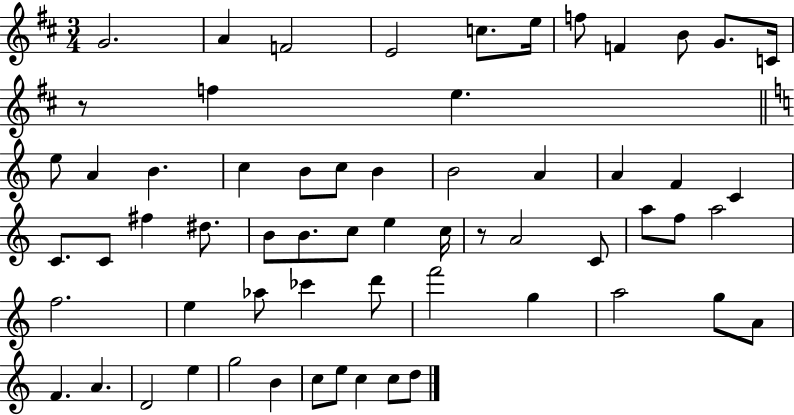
X:1
T:
M:3/4
L:1/8
K:D
G6 | A2 =F4 | E4 =c3/2 e/2 | =f =F2 B G3/2 =C/2 |
z =f2 e3 ||
K:C
e A2 B3 | c2 B c B2 | B4 A2 | A2 F2 C2 |
C3/2 C ^f2 ^d3/2 | B B3/2 c e2 c/2 | z A4 C | a f a4 |
f6 | e2 _a _c'2 d' | f'4 g2 | a4 g A |
F3 A3 | D4 e2 | g4 B2 | c e c2 c d |]